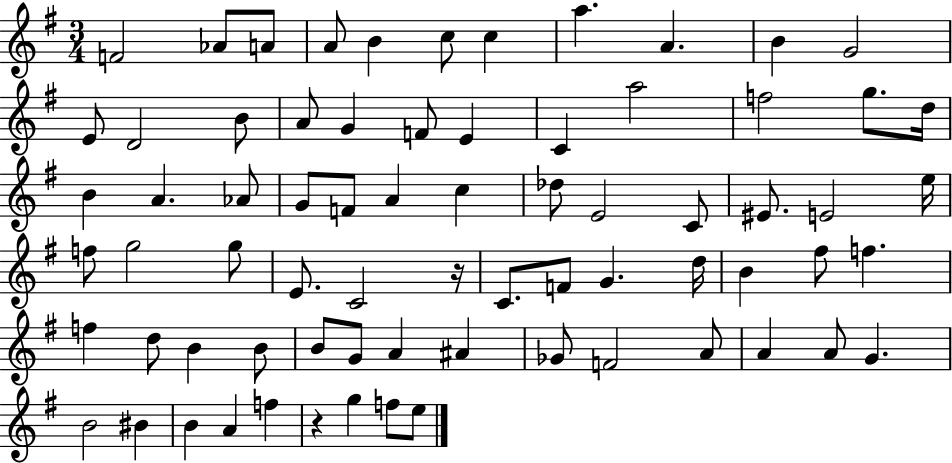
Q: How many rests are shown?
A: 2